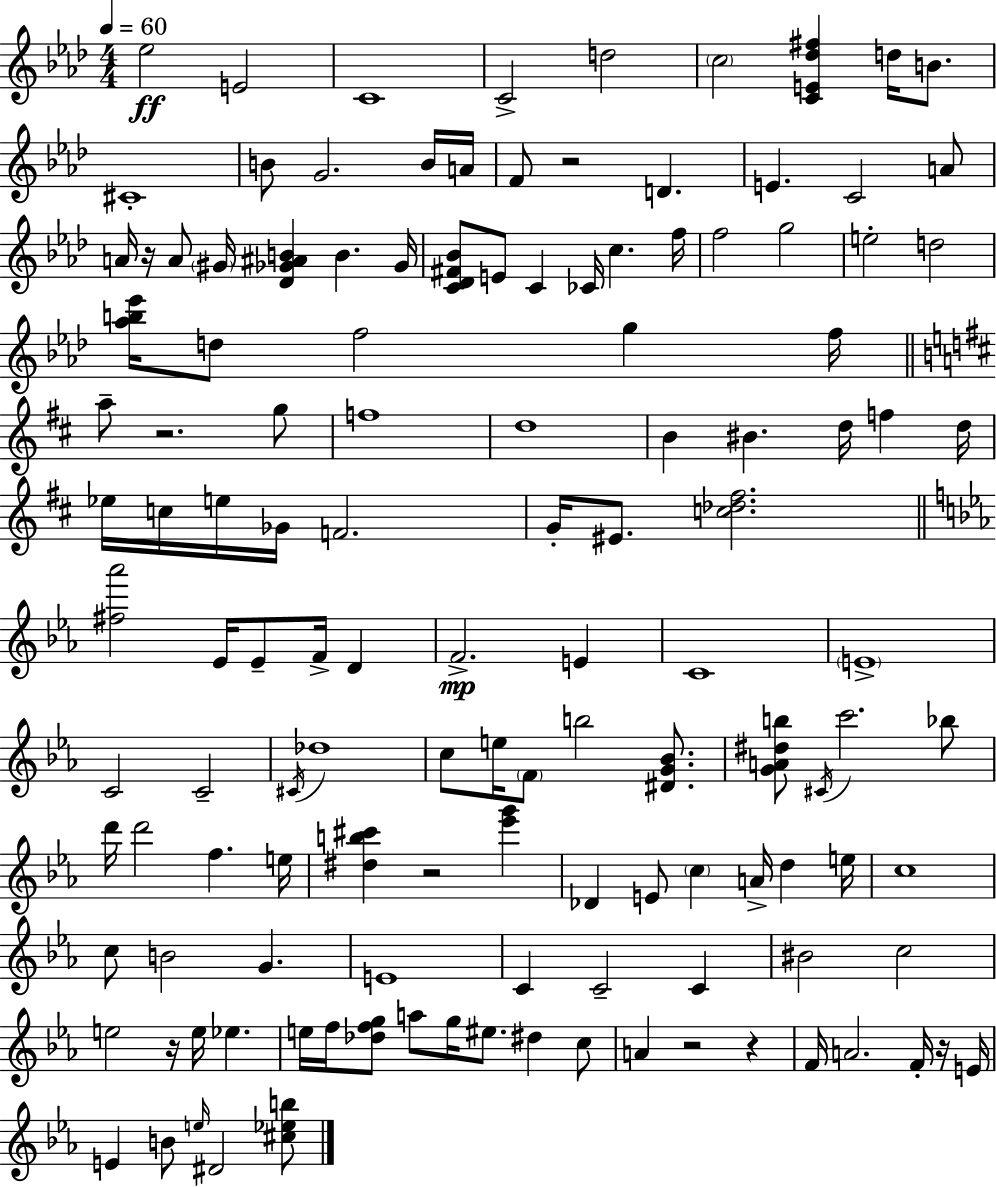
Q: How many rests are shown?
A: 8